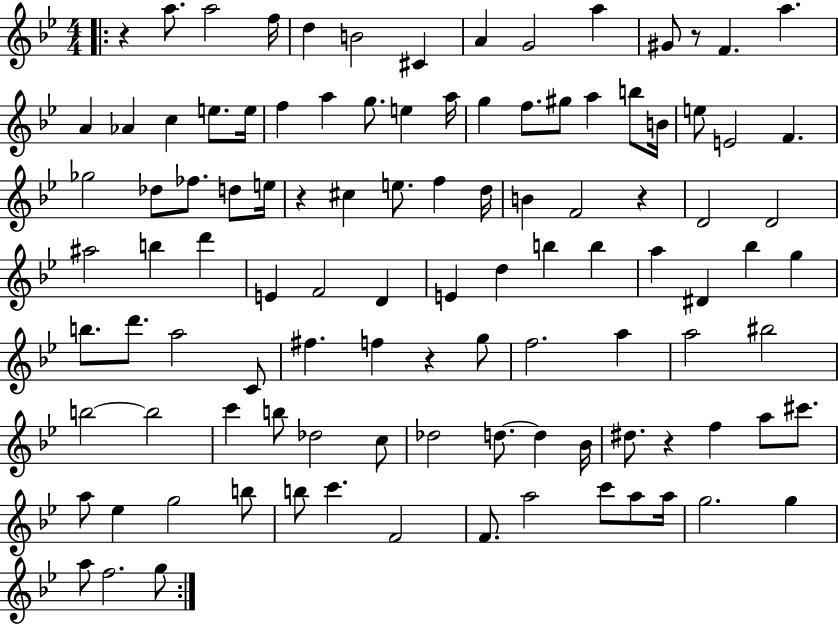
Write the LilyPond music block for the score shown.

{
  \clef treble
  \numericTimeSignature
  \time 4/4
  \key bes \major
  \repeat volta 2 { \bar ".|:" r4 a''8. a''2 f''16 | d''4 b'2 cis'4 | a'4 g'2 a''4 | gis'8 r8 f'4. a''4. | \break a'4 aes'4 c''4 e''8. e''16 | f''4 a''4 g''8. e''4 a''16 | g''4 f''8. gis''8 a''4 b''8 b'16 | e''8 e'2 f'4. | \break ges''2 des''8 fes''8. d''8 e''16 | r4 cis''4 e''8. f''4 d''16 | b'4 f'2 r4 | d'2 d'2 | \break ais''2 b''4 d'''4 | e'4 f'2 d'4 | e'4 d''4 b''4 b''4 | a''4 dis'4 bes''4 g''4 | \break b''8. d'''8. a''2 c'8 | fis''4. f''4 r4 g''8 | f''2. a''4 | a''2 bis''2 | \break b''2~ b''2 | c'''4 b''8 des''2 c''8 | des''2 d''8.~ d''4 bes'16 | dis''8. r4 f''4 a''8 cis'''8. | \break a''8 ees''4 g''2 b''8 | b''8 c'''4. f'2 | f'8. a''2 c'''8 a''8 a''16 | g''2. g''4 | \break a''8 f''2. g''8 | }
}